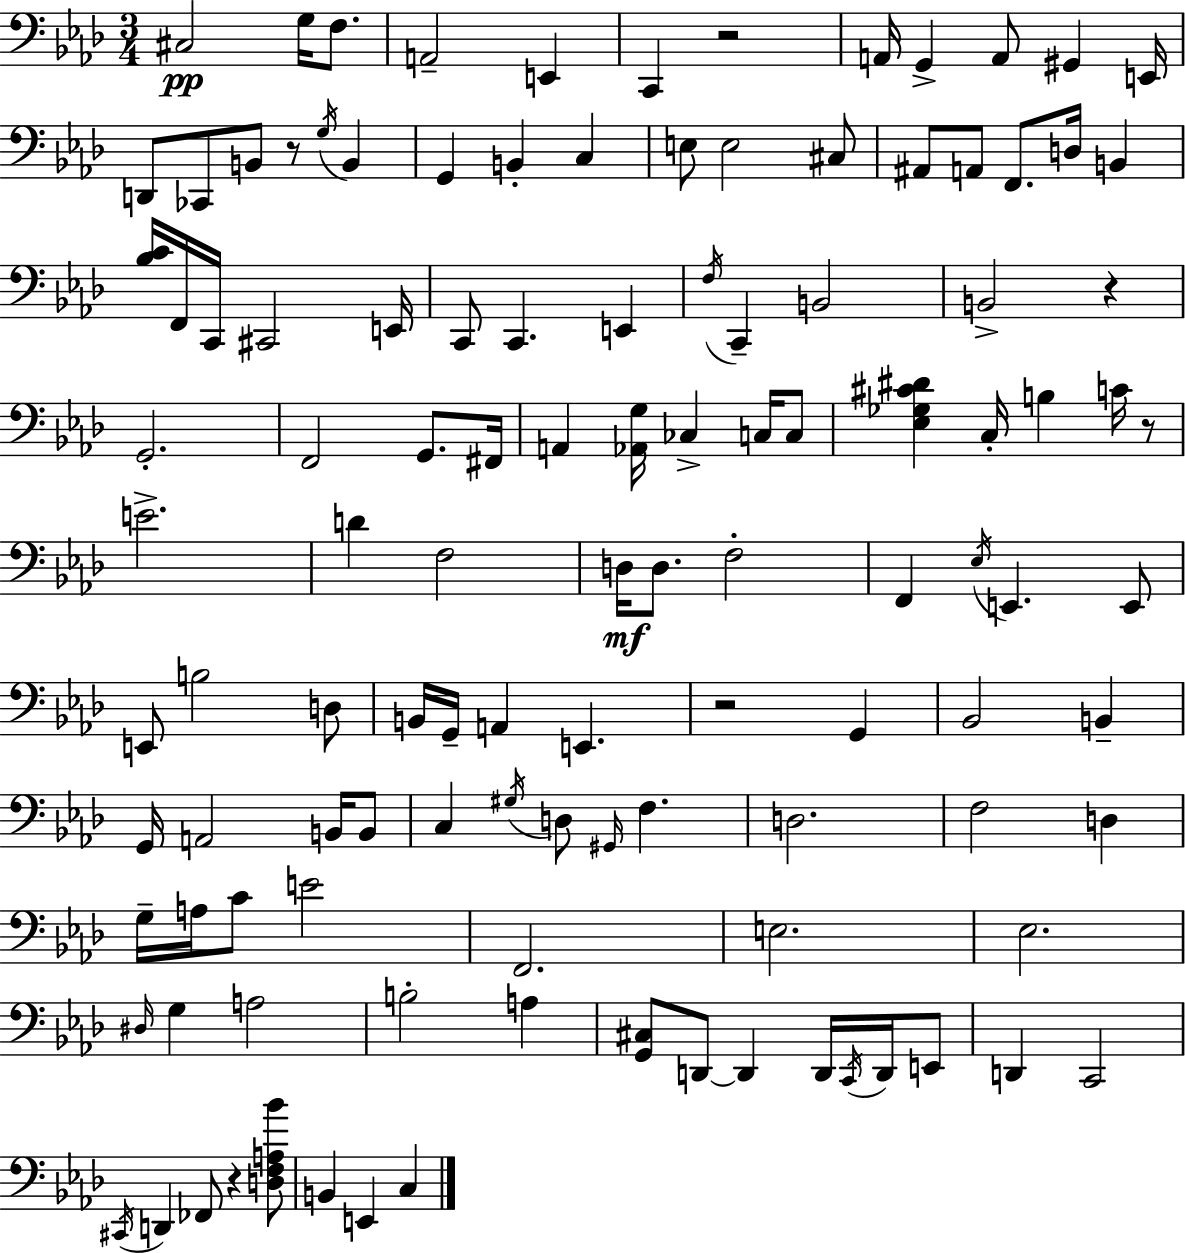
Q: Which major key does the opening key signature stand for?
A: Ab major